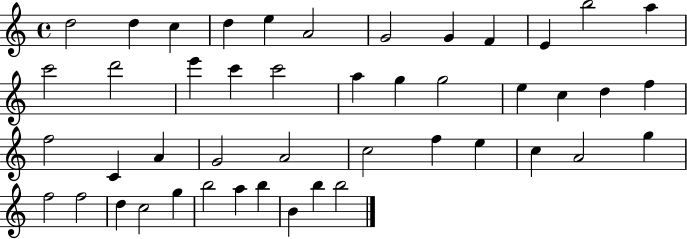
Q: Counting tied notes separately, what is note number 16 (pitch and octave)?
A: C6